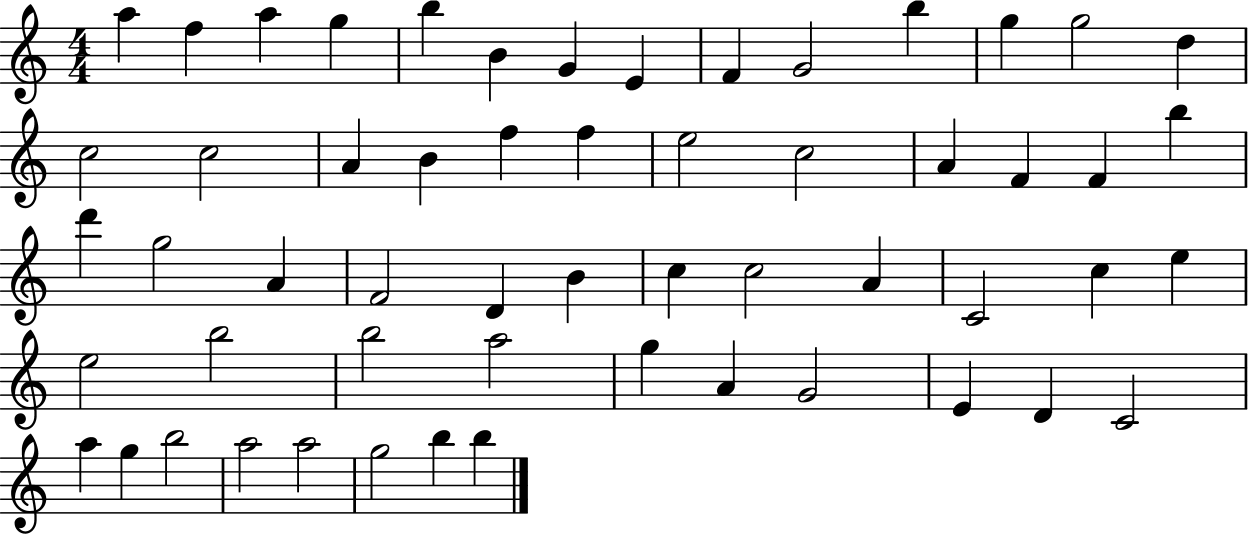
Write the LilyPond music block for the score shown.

{
  \clef treble
  \numericTimeSignature
  \time 4/4
  \key c \major
  a''4 f''4 a''4 g''4 | b''4 b'4 g'4 e'4 | f'4 g'2 b''4 | g''4 g''2 d''4 | \break c''2 c''2 | a'4 b'4 f''4 f''4 | e''2 c''2 | a'4 f'4 f'4 b''4 | \break d'''4 g''2 a'4 | f'2 d'4 b'4 | c''4 c''2 a'4 | c'2 c''4 e''4 | \break e''2 b''2 | b''2 a''2 | g''4 a'4 g'2 | e'4 d'4 c'2 | \break a''4 g''4 b''2 | a''2 a''2 | g''2 b''4 b''4 | \bar "|."
}